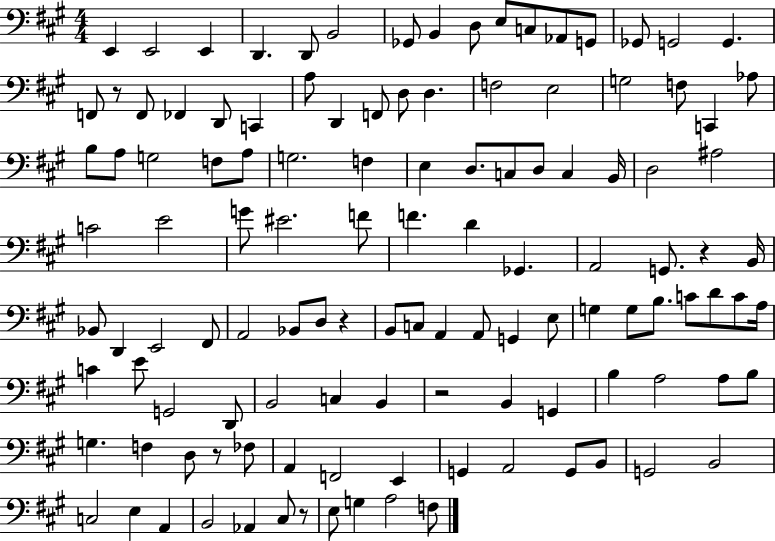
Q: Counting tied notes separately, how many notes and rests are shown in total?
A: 120